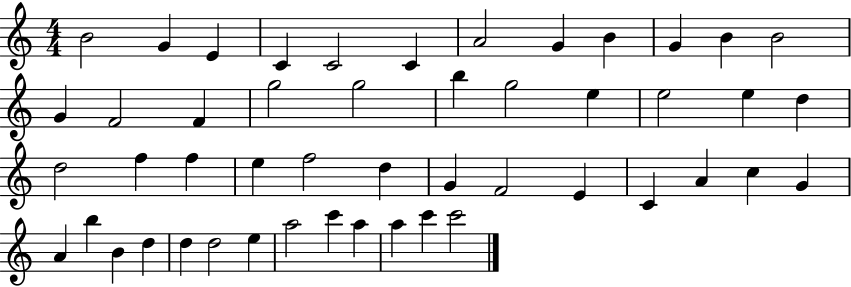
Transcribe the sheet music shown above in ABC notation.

X:1
T:
M:4/4
L:1/8
K:C
B4 G2 E2 | C2 C4 C2 | A4 G2 B2 | G2 B2 B4 |
G2 F4 F2 | g4 g4 | b2 g4 e2 | e4 e2 d2 |
d4 f2 f2 | e2 f4 d2 | G2 F4 E2 | C2 A2 c2 G2 |
A2 b2 B2 d2 | d2 d4 e2 | a4 c'2 a2 | a2 c'2 c'4 |]